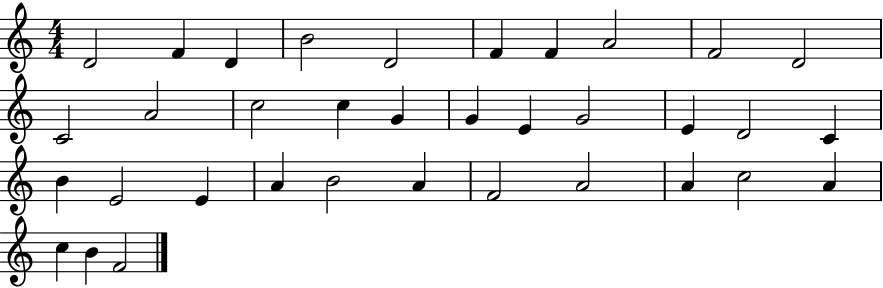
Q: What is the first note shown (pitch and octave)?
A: D4